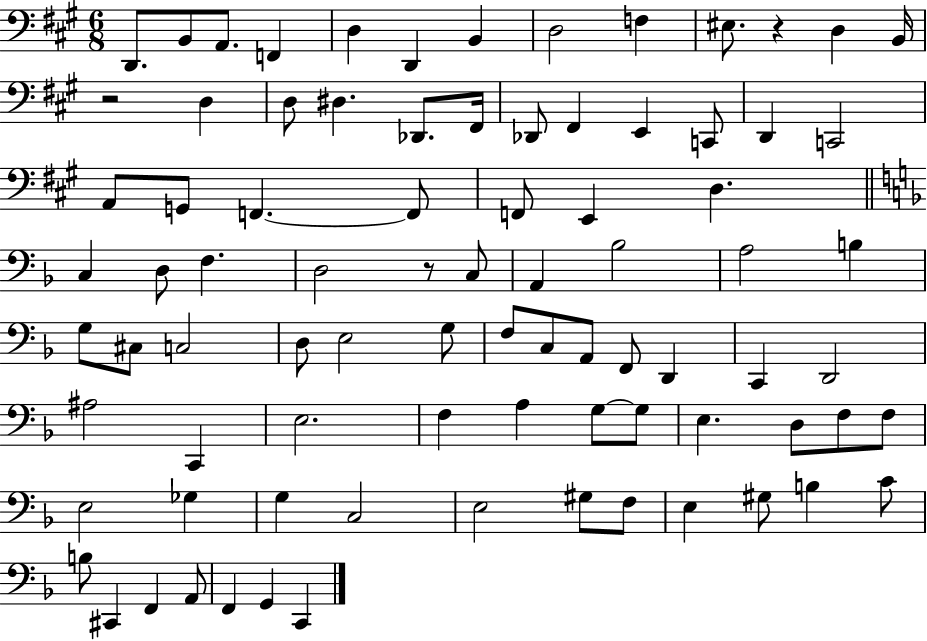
D2/e. B2/e A2/e. F2/q D3/q D2/q B2/q D3/h F3/q E#3/e. R/q D3/q B2/s R/h D3/q D3/e D#3/q. Db2/e. F#2/s Db2/e F#2/q E2/q C2/e D2/q C2/h A2/e G2/e F2/q. F2/e F2/e E2/q D3/q. C3/q D3/e F3/q. D3/h R/e C3/e A2/q Bb3/h A3/h B3/q G3/e C#3/e C3/h D3/e E3/h G3/e F3/e C3/e A2/e F2/e D2/q C2/q D2/h A#3/h C2/q E3/h. F3/q A3/q G3/e G3/e E3/q. D3/e F3/e F3/e E3/h Gb3/q G3/q C3/h E3/h G#3/e F3/e E3/q G#3/e B3/q C4/e B3/e C#2/q F2/q A2/e F2/q G2/q C2/q